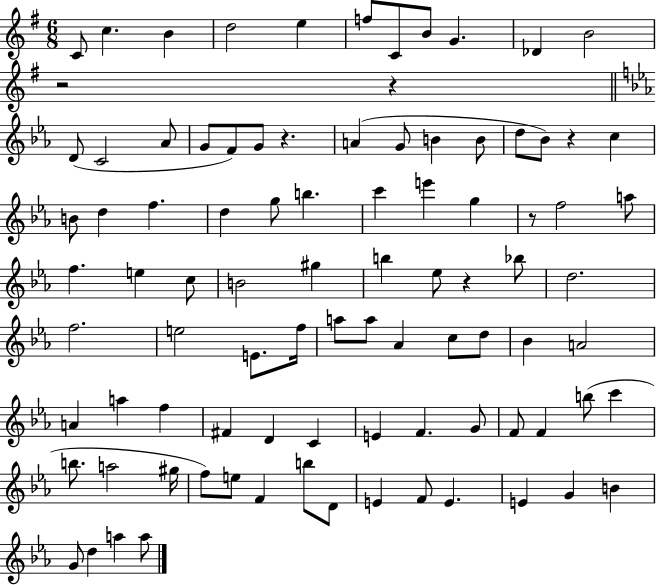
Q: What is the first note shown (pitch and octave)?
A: C4